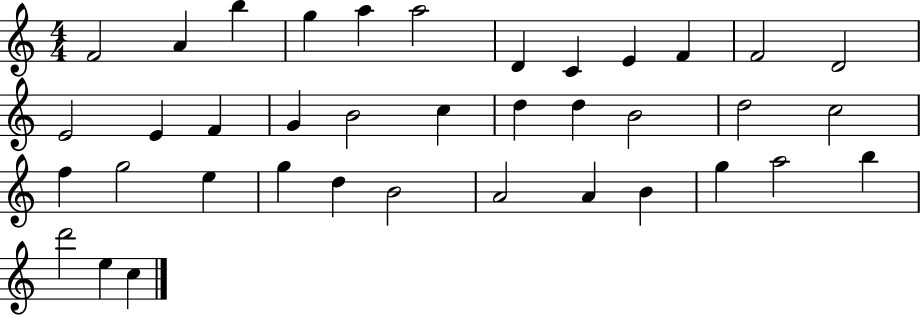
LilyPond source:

{
  \clef treble
  \numericTimeSignature
  \time 4/4
  \key c \major
  f'2 a'4 b''4 | g''4 a''4 a''2 | d'4 c'4 e'4 f'4 | f'2 d'2 | \break e'2 e'4 f'4 | g'4 b'2 c''4 | d''4 d''4 b'2 | d''2 c''2 | \break f''4 g''2 e''4 | g''4 d''4 b'2 | a'2 a'4 b'4 | g''4 a''2 b''4 | \break d'''2 e''4 c''4 | \bar "|."
}